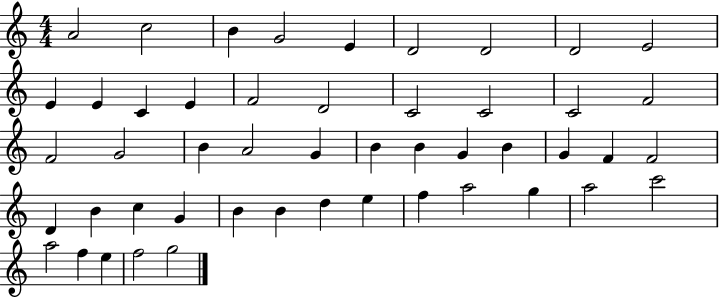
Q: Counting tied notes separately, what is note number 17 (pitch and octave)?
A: C4